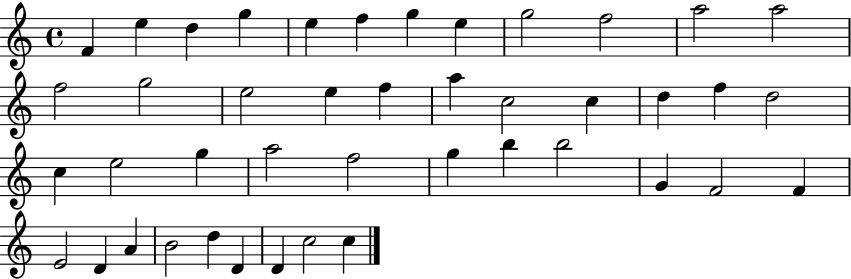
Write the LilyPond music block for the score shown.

{
  \clef treble
  \time 4/4
  \defaultTimeSignature
  \key c \major
  f'4 e''4 d''4 g''4 | e''4 f''4 g''4 e''4 | g''2 f''2 | a''2 a''2 | \break f''2 g''2 | e''2 e''4 f''4 | a''4 c''2 c''4 | d''4 f''4 d''2 | \break c''4 e''2 g''4 | a''2 f''2 | g''4 b''4 b''2 | g'4 f'2 f'4 | \break e'2 d'4 a'4 | b'2 d''4 d'4 | d'4 c''2 c''4 | \bar "|."
}